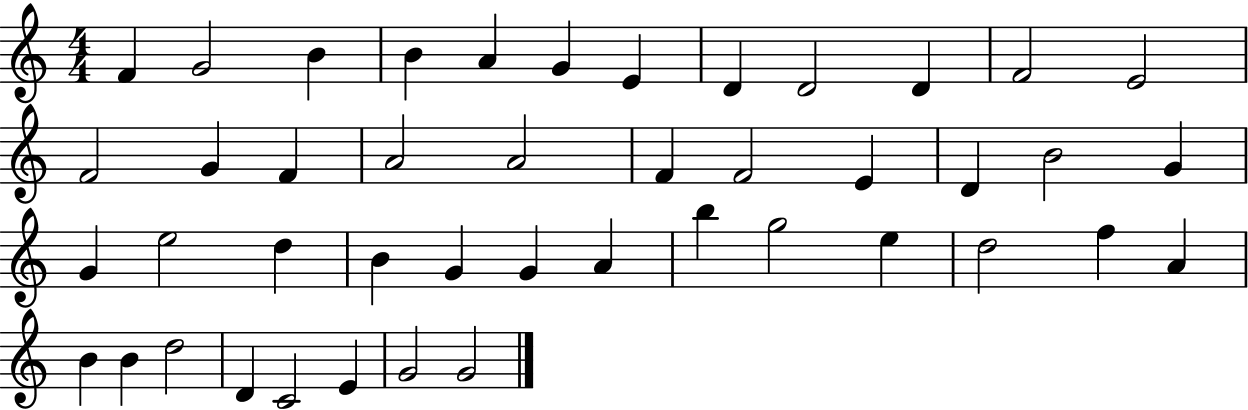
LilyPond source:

{
  \clef treble
  \numericTimeSignature
  \time 4/4
  \key c \major
  f'4 g'2 b'4 | b'4 a'4 g'4 e'4 | d'4 d'2 d'4 | f'2 e'2 | \break f'2 g'4 f'4 | a'2 a'2 | f'4 f'2 e'4 | d'4 b'2 g'4 | \break g'4 e''2 d''4 | b'4 g'4 g'4 a'4 | b''4 g''2 e''4 | d''2 f''4 a'4 | \break b'4 b'4 d''2 | d'4 c'2 e'4 | g'2 g'2 | \bar "|."
}